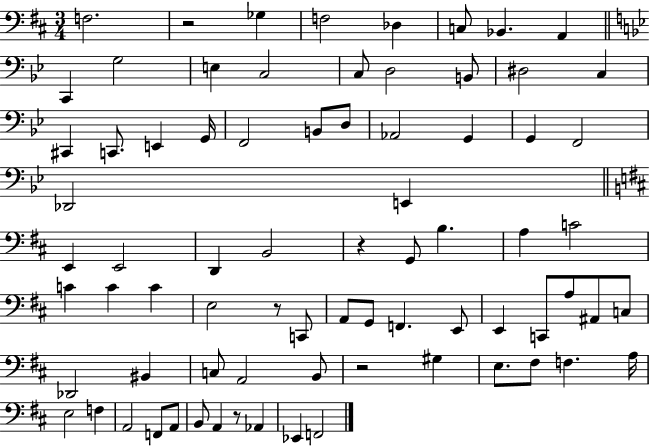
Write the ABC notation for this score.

X:1
T:
M:3/4
L:1/8
K:D clef=bass
=F,6 | z4 _G,2 | =F,4 _D,2 | =C, _B,,3 A,,2 ||
K:Bb clef=bass
C,,2 G,4 | =E,2 C,4 | C, D,4 =B,, | ^D,4 C,2 |
^C,,2 =C,,3/2 =E,,2 G,,/2 | F,,4 =B,, D, | _A,,4 G,,2 | G,,2 F,,4 |
_D,,4 =E,,2 ||
K:D clef=bass
E,,2 E,,4 | D,,2 B,,4 | z2 G,, B,3 | A,2 =C4 |
=C2 =C2 =C2 | E,4 z =C,, | A,, G,, =F,,3 E,, | E,,2 =C,, A, ^A,, =C, |
_D,,4 ^B,,2 | =C, A,,4 B,, | z4 ^G,2 | E,3/2 F, =F,3 A,/2 |
E,4 =F,2 | A,,4 =F,, A,, | B,, A,,2 z _A,,2 | _E,,2 =F,,4 |]